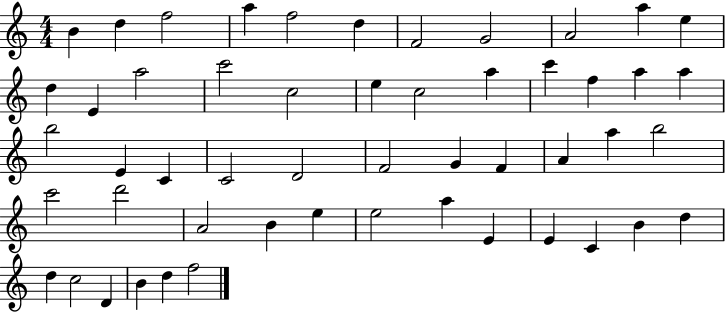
X:1
T:
M:4/4
L:1/8
K:C
B2 d2 f4 | a2 f4 d2 | F4 G4 | A4 a2 e2 |
d2 E2 a4 | c'4 c4 | e2 c4 a2 | c'2 f2 a2 a2 |
b4 E2 C2 | C4 D4 | F4 G2 F2 | A2 a2 b4 |
c'4 d'4 | A4 B2 e2 | e4 a2 E2 | E2 C2 B2 d2 |
d2 c4 D2 | B2 d2 f4 |]